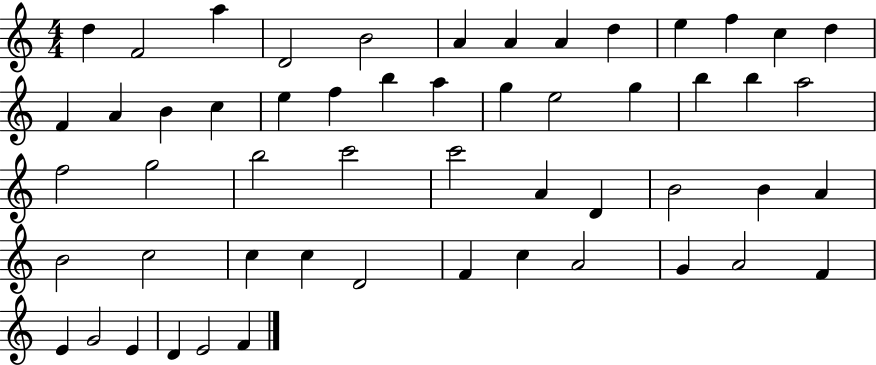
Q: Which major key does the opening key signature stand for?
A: C major